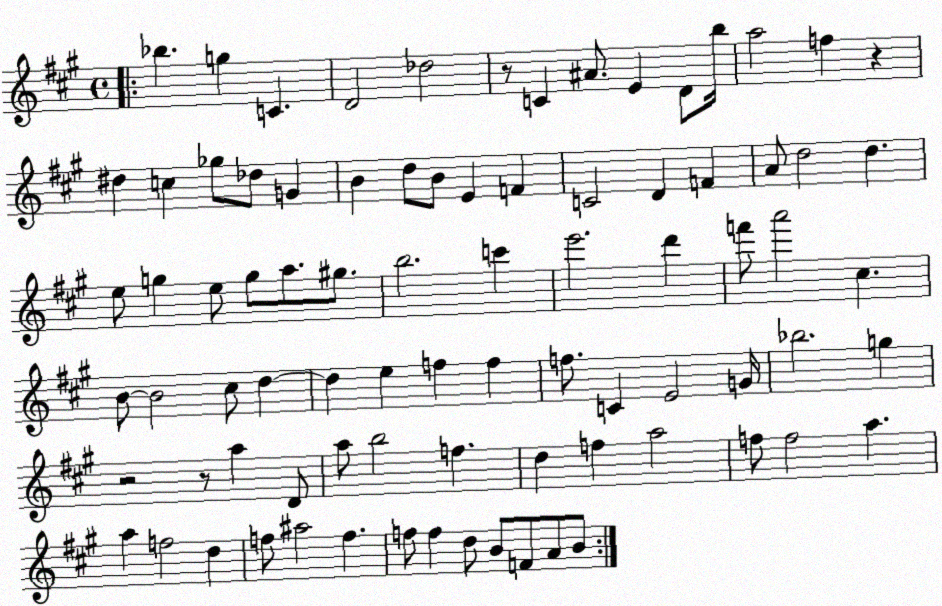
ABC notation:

X:1
T:
M:C
L:1/8
K:A
|: _b3 =g2 =C3 | D4 _d4 | z =C2 ^A3/2 E2 D b/2 | a4 =f2 z2 |
^d2 =c2 _g _d =G2 | B2 d B E2 =F2 | =C4 D2 =F2 | A d4 d3 |
e =g2 e =g a3/2 ^g3/2 | b6 =c'2 | e'6 d'2 | =f' a'4 c3 |
B- B4 c d2- | d2 e2 =f2 =f2 | =f3/2 =C2 E4 =G/2 | _b6 =g2 |
z4 z a2 D | a b4 =f3 | d2 =f2 a4 | =f =f4 a3 |
a2 =f4 d2 | =f ^a4 =f3 | =f =f2 d B =F A B :|